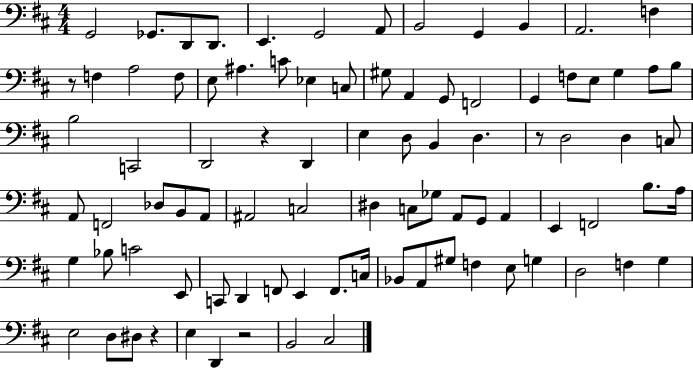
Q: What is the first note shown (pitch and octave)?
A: G2